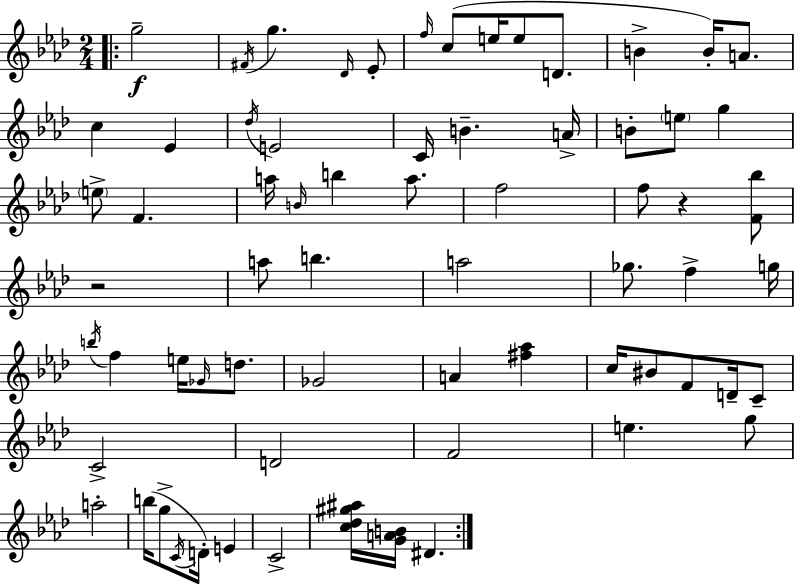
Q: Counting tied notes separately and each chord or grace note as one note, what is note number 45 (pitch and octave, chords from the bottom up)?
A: A4